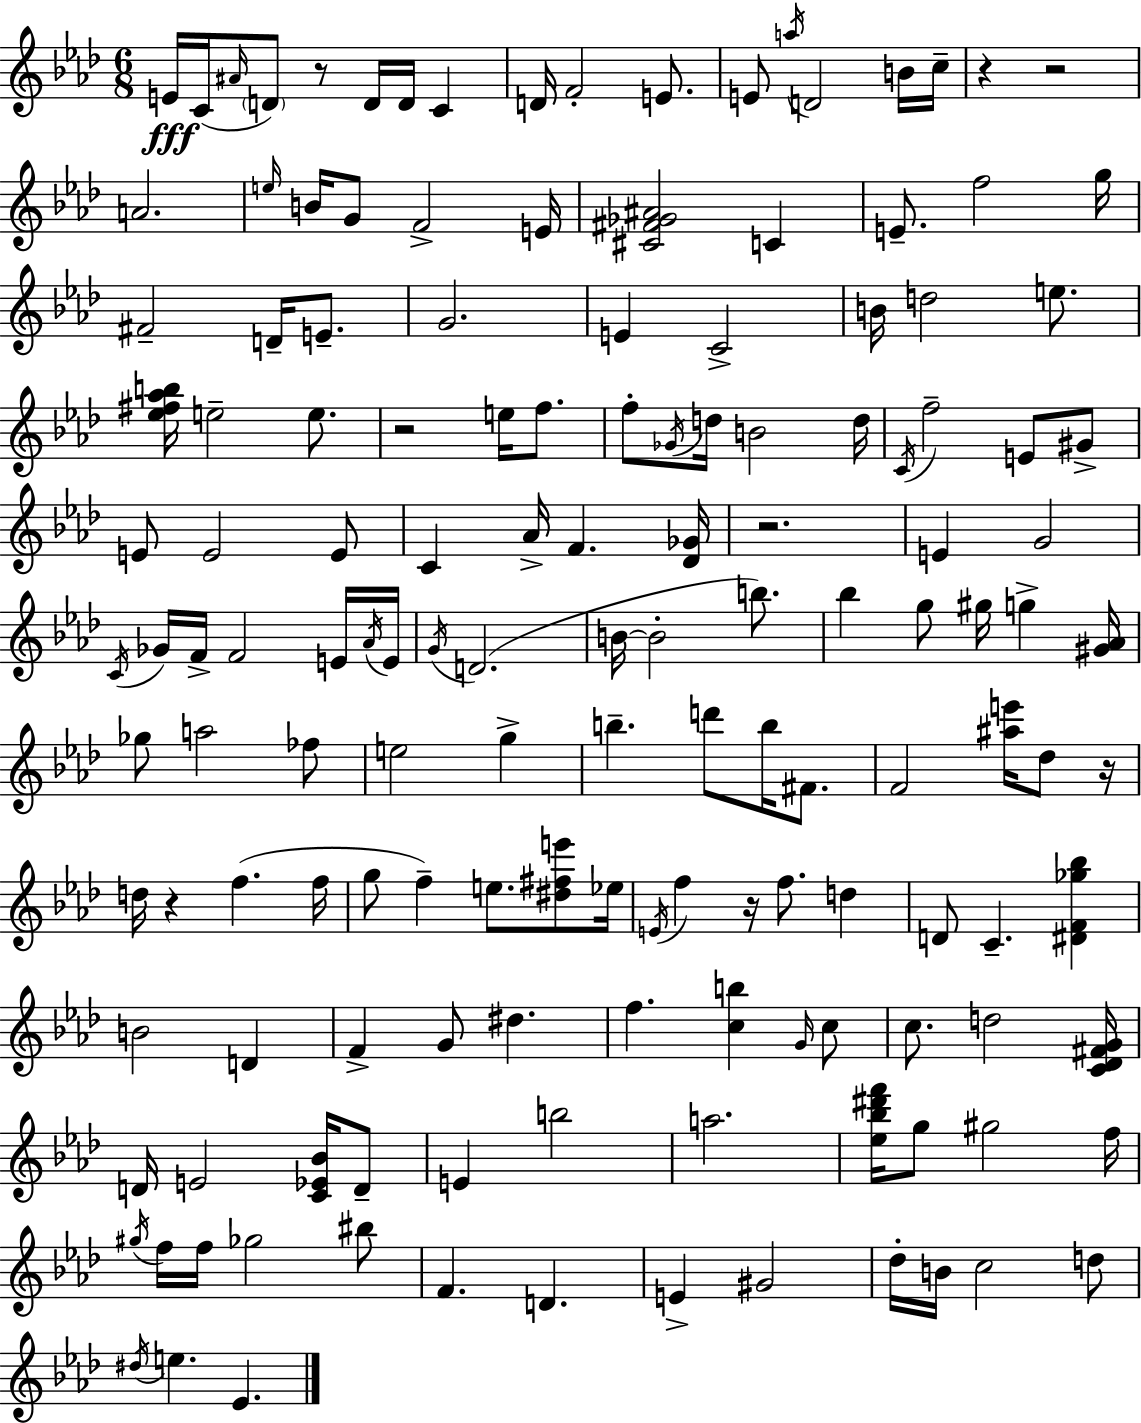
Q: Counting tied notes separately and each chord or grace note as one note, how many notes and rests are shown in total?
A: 149